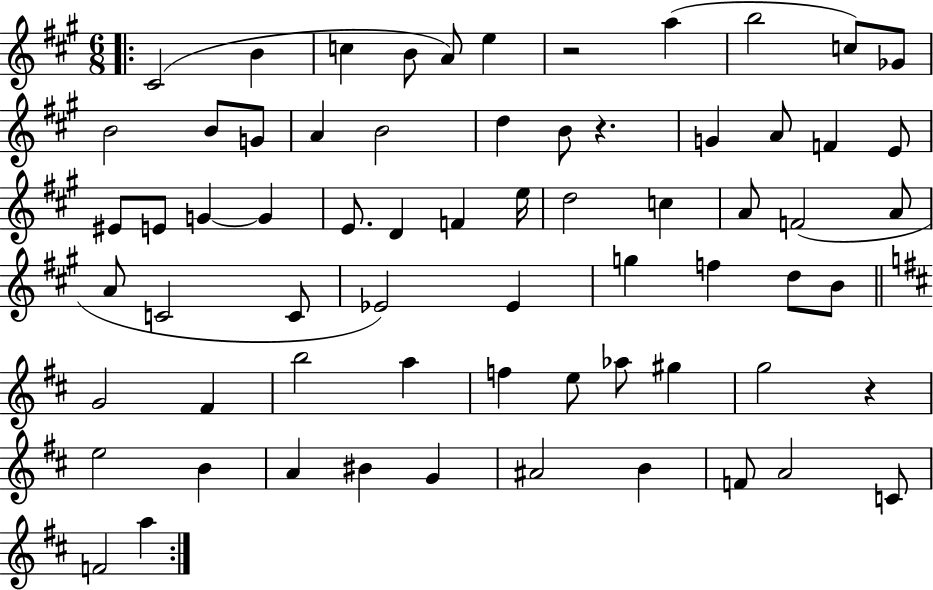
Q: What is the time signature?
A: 6/8